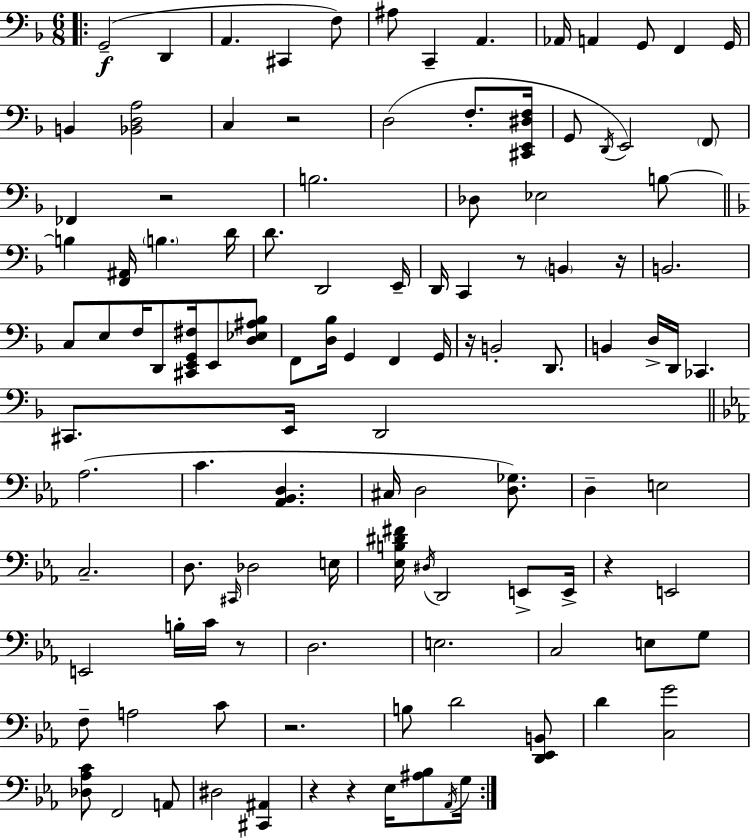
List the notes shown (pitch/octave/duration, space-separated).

G2/h D2/q A2/q. C#2/q F3/e A#3/e C2/q A2/q. Ab2/s A2/q G2/e F2/q G2/s B2/q [Bb2,D3,A3]/h C3/q R/h D3/h F3/e. [C#2,E2,D#3,F3]/s G2/e {D2/s} E2/h F2/e Fb2/q R/h B3/h. Db3/e Eb3/h B3/e B3/q [F2,A#2]/s B3/q. D4/s D4/e. D2/h E2/s D2/s C2/q R/e B2/q R/s B2/h. C3/e E3/e F3/s D2/e [C#2,E2,G2,F#3]/s E2/e [D3,Eb3,A#3,Bb3]/e F2/e [D3,Bb3]/s G2/q F2/q G2/s R/s B2/h D2/e. B2/q D3/s D2/s Cb2/q. C#2/e. E2/s D2/h Ab3/h. C4/q. [Ab2,Bb2,D3]/q. C#3/s D3/h [D3,Gb3]/e. D3/q E3/h C3/h. D3/e. {C#2/s} Db3/h E3/s [Eb3,B3,D#4,F#4]/s {D#3/s} D2/h E2/e E2/s R/q E2/h E2/h B3/s C4/s R/e D3/h. E3/h. C3/h E3/e G3/e F3/e A3/h C4/e R/h. B3/e D4/h [D2,Eb2,B2]/e D4/q [C3,G4]/h [Db3,Ab3,C4]/e F2/h A2/e D#3/h [C#2,A#2]/q R/q R/q Eb3/s [A#3,Bb3]/e {Ab2/s} G3/s